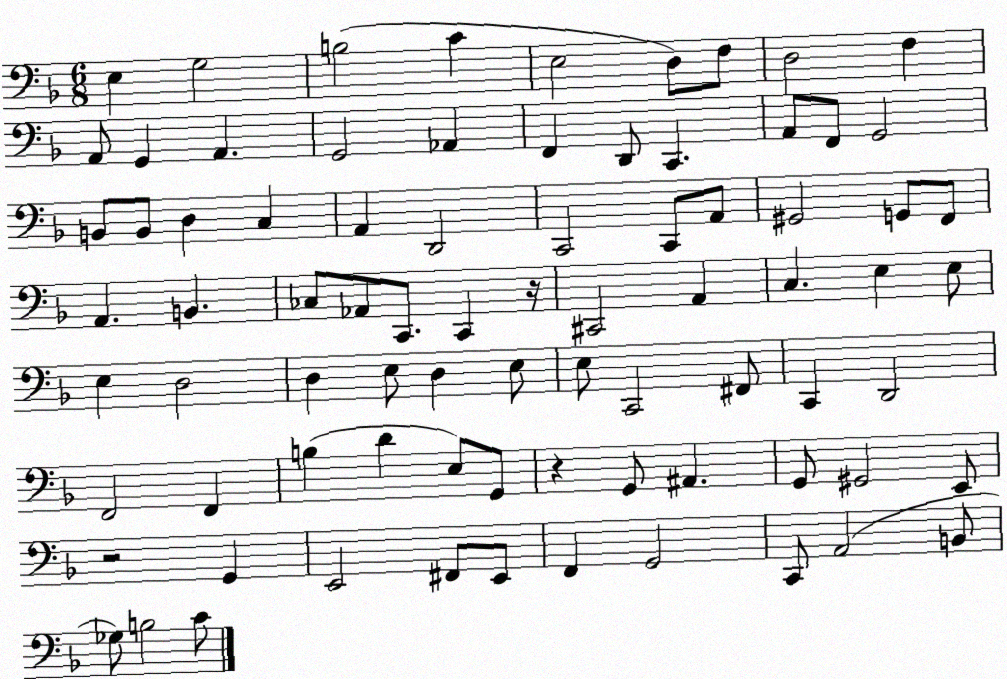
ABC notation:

X:1
T:
M:6/8
L:1/8
K:F clef=bass
E,2 G,4 | (=B,4 C2 | E,4 D,) F, | D,4 F,2 |
A,, G,,2 A,,3 | G,,4 _A,,2 | F,,2 D,, C,,3 | A,, F,, G,,4 |
=B,, =B,, D,2 C,2 | A,,2 D,,4 | C,,4 C,, A,, | ^G,,4 =G,, F,, |
A,,3 =B,,3 | _C, _A,, =C,,3/2 =C,,2 z/2 | ^C,,4 A,,2 | C,3 E,2 E, |
E,2 D,4 | D,2 E, D,2 E, | E, C,,4 ^F,, | C,,2 D,,4 |
F,,4 F,,2 | (=B,2 D2 E,) G,, | z2 G,, ^A,,3 | G,, ^G,,4 E,, |
z4 G,,2 | E,,4 ^F,, E,, | F,,2 G,,4 | C,, (A,,4 =B,, |
_G,) =B,4 C |]